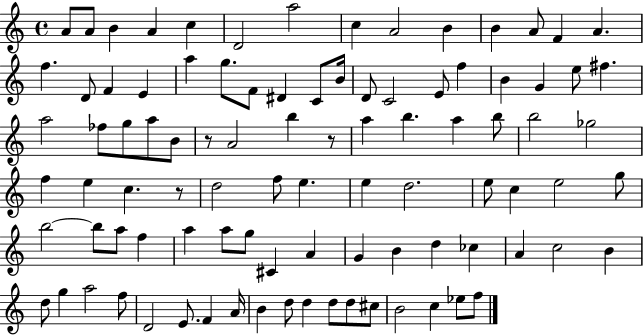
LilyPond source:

{
  \clef treble
  \time 4/4
  \defaultTimeSignature
  \key c \major
  a'8 a'8 b'4 a'4 c''4 | d'2 a''2 | c''4 a'2 b'4 | b'4 a'8 f'4 a'4. | \break f''4. d'8 f'4 e'4 | a''4 g''8. f'8 dis'4 c'8 b'16 | d'8 c'2 e'8 f''4 | b'4 g'4 e''8 fis''4. | \break a''2 fes''8 g''8 a''8 b'8 | r8 a'2 b''4 r8 | a''4 b''4. a''4 b''8 | b''2 ges''2 | \break f''4 e''4 c''4. r8 | d''2 f''8 e''4. | e''4 d''2. | e''8 c''4 e''2 g''8 | \break b''2~ b''8 a''8 f''4 | a''4 a''8 g''8 cis'4 a'4 | g'4 b'4 d''4 ces''4 | a'4 c''2 b'4 | \break d''8 g''4 a''2 f''8 | d'2 e'8. f'4 a'16 | b'4 d''8 d''4 d''8 d''8 cis''8 | b'2 c''4 ees''8 f''8 | \break \bar "|."
}